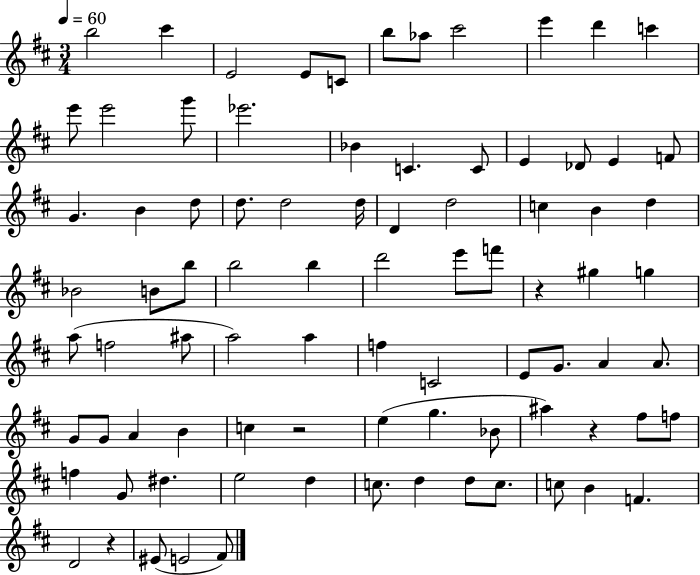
{
  \clef treble
  \numericTimeSignature
  \time 3/4
  \key d \major
  \tempo 4 = 60
  b''2 cis'''4 | e'2 e'8 c'8 | b''8 aes''8 cis'''2 | e'''4 d'''4 c'''4 | \break e'''8 e'''2 g'''8 | ees'''2. | bes'4 c'4. c'8 | e'4 des'8 e'4 f'8 | \break g'4. b'4 d''8 | d''8. d''2 d''16 | d'4 d''2 | c''4 b'4 d''4 | \break bes'2 b'8 b''8 | b''2 b''4 | d'''2 e'''8 f'''8 | r4 gis''4 g''4 | \break a''8( f''2 ais''8 | a''2) a''4 | f''4 c'2 | e'8 g'8. a'4 a'8. | \break g'8 g'8 a'4 b'4 | c''4 r2 | e''4( g''4. bes'8 | ais''4) r4 fis''8 f''8 | \break f''4 g'8 dis''4. | e''2 d''4 | c''8. d''4 d''8 c''8. | c''8 b'4 f'4. | \break d'2 r4 | eis'8( e'2 fis'8) | \bar "|."
}